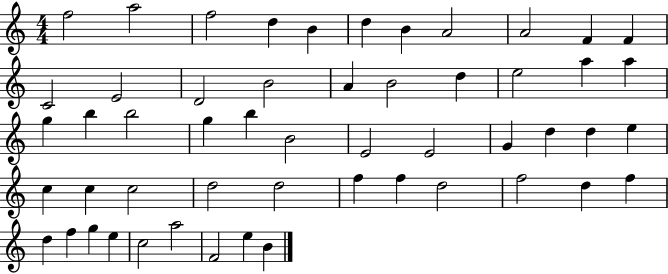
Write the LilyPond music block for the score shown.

{
  \clef treble
  \numericTimeSignature
  \time 4/4
  \key c \major
  f''2 a''2 | f''2 d''4 b'4 | d''4 b'4 a'2 | a'2 f'4 f'4 | \break c'2 e'2 | d'2 b'2 | a'4 b'2 d''4 | e''2 a''4 a''4 | \break g''4 b''4 b''2 | g''4 b''4 b'2 | e'2 e'2 | g'4 d''4 d''4 e''4 | \break c''4 c''4 c''2 | d''2 d''2 | f''4 f''4 d''2 | f''2 d''4 f''4 | \break d''4 f''4 g''4 e''4 | c''2 a''2 | f'2 e''4 b'4 | \bar "|."
}